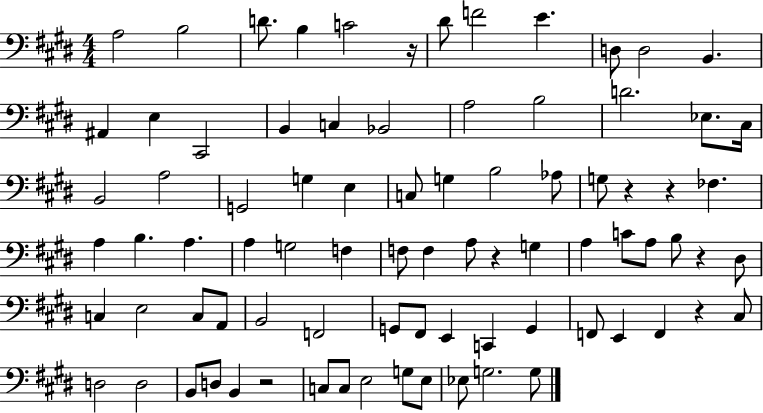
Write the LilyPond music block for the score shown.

{
  \clef bass
  \numericTimeSignature
  \time 4/4
  \key e \major
  a2 b2 | d'8. b4 c'2 r16 | dis'8 f'2 e'4. | d8 d2 b,4. | \break ais,4 e4 cis,2 | b,4 c4 bes,2 | a2 b2 | d'2. ees8. cis16 | \break b,2 a2 | g,2 g4 e4 | c8 g4 b2 aes8 | g8 r4 r4 fes4. | \break a4 b4. a4. | a4 g2 f4 | f8 f4 a8 r4 g4 | a4 c'8 a8 b8 r4 dis8 | \break c4 e2 c8 a,8 | b,2 f,2 | g,8 fis,8 e,4 c,4 g,4 | f,8 e,4 f,4 r4 cis8 | \break d2 d2 | b,8 d8 b,4 r2 | c8 c8 e2 g8 e8 | ees8 g2. g8 | \break \bar "|."
}